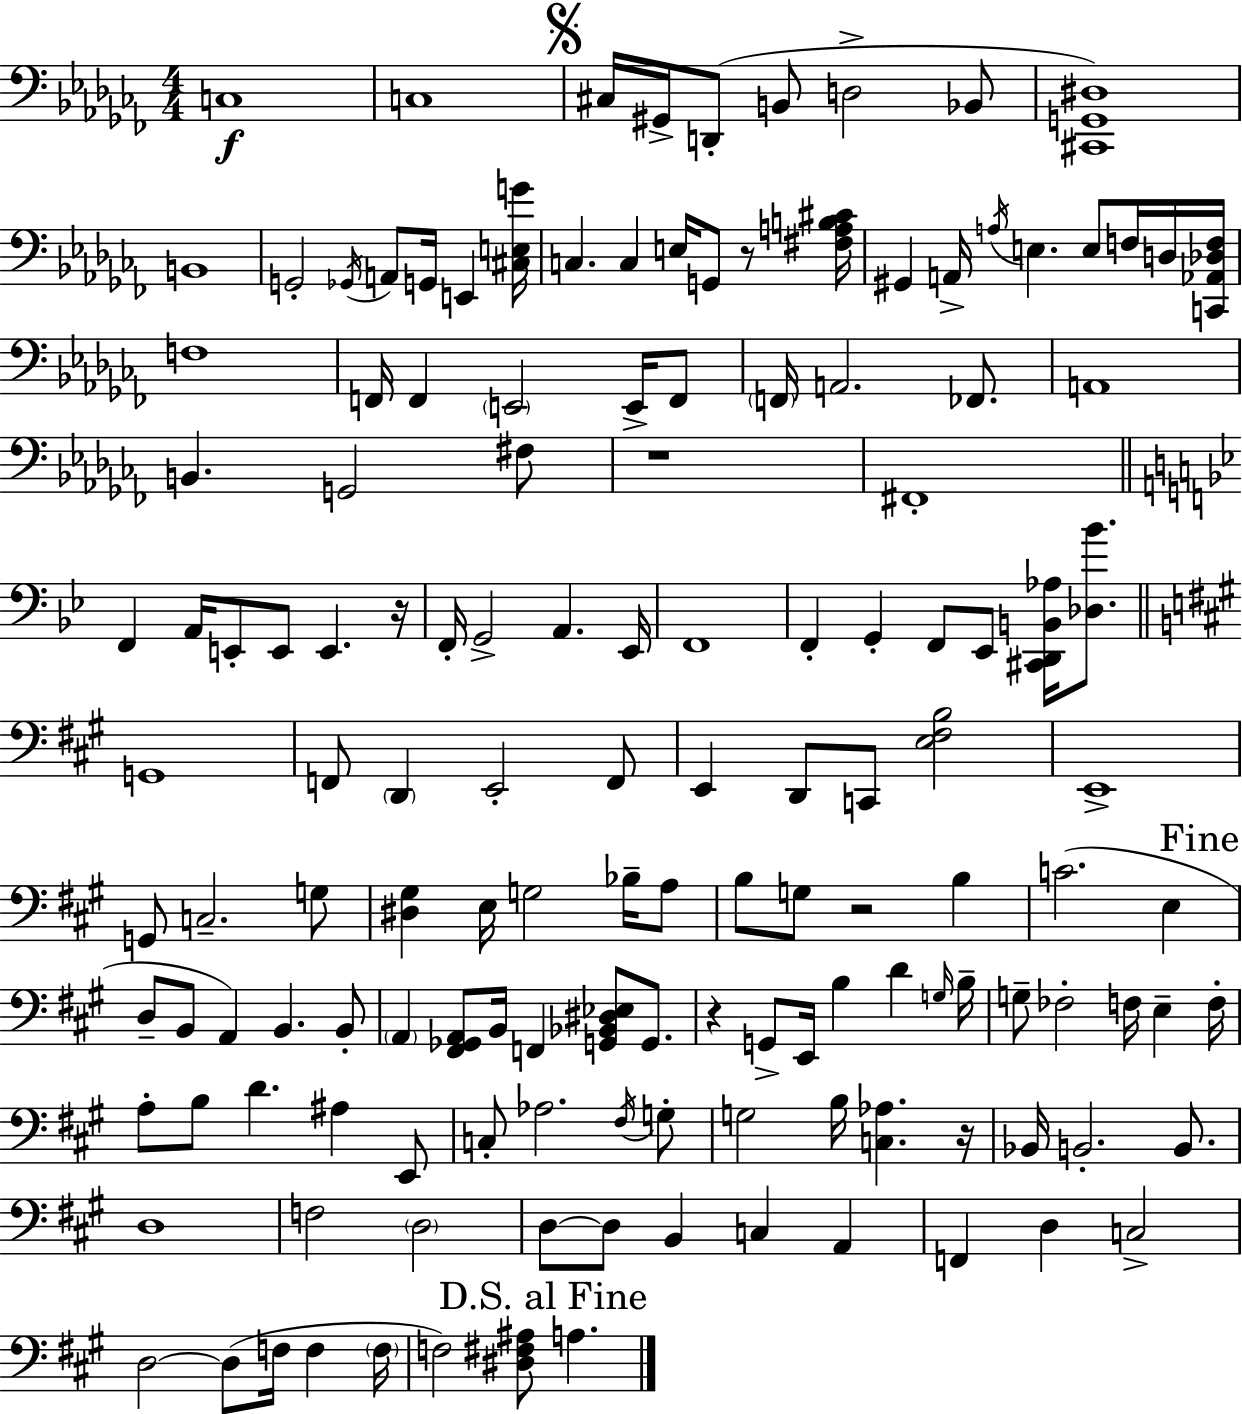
C3/w C3/w C#3/s G#2/s D2/e B2/e D3/h Bb2/e [C#2,G2,D#3]/w B2/w G2/h {Gb2/s} A2/e G2/s E2/q [C#3,E3,G4]/s C3/q. C3/q E3/s G2/e R/e [F#3,A3,B3,C#4]/s G#2/q A2/s {A3/s} E3/q. E3/e F3/s D3/s [C2,Ab2,Db3,F3]/s F3/w F2/s F2/q E2/h E2/s F2/e F2/s A2/h. Fb2/e. A2/w B2/q. G2/h F#3/e R/w F#2/w F2/q A2/s E2/e E2/e E2/q. R/s F2/s G2/h A2/q. Eb2/s F2/w F2/q G2/q F2/e Eb2/e [C#2,D2,B2,Ab3]/s [Db3,Bb4]/e. G2/w F2/e D2/q E2/h F2/e E2/q D2/e C2/e [E3,F#3,B3]/h E2/w G2/e C3/h. G3/e [D#3,G#3]/q E3/s G3/h Bb3/s A3/e B3/e G3/e R/h B3/q C4/h. E3/q D3/e B2/e A2/q B2/q. B2/e A2/q [F#2,Gb2,A2]/e B2/s F2/q [G2,Bb2,D#3,Eb3]/e G2/e. R/q G2/e E2/s B3/q D4/q {G3/s} B3/s G3/e Fb3/h F3/s E3/q F3/s A3/e B3/e D4/q. A#3/q E2/e C3/e Ab3/h. {F#3/s} G3/e G3/h B3/s [C3,Ab3]/q. R/s Bb2/s B2/h. B2/e. D3/w F3/h D3/h D3/e D3/e B2/q C3/q A2/q F2/q D3/q C3/h D3/h D3/e F3/s F3/q F3/s F3/h [D#3,F#3,A#3]/e A3/q.